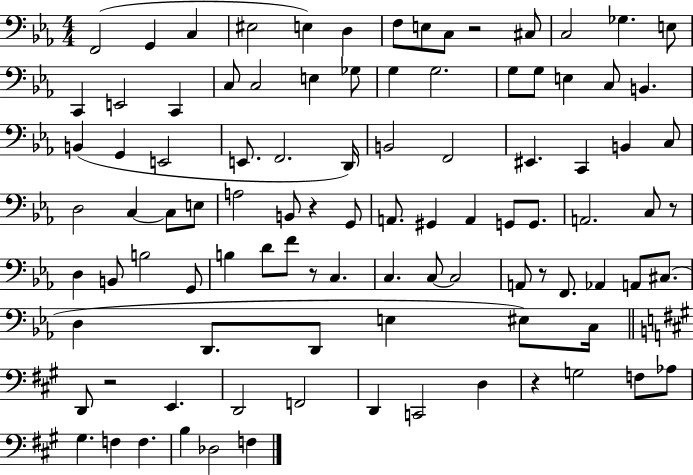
{
  \clef bass
  \numericTimeSignature
  \time 4/4
  \key ees \major
  f,2( g,4 c4 | eis2 e4) d4 | f8 e8 c8 r2 cis8 | c2 ges4. e8 | \break c,4 e,2 c,4 | c8 c2 e4 ges8 | g4 g2. | g8 g8 e4 c8 b,4. | \break b,4( g,4 e,2 | e,8. f,2. d,16) | b,2 f,2 | eis,4. c,4 b,4 c8 | \break d2 c4~ c8 e8 | a2 b,8 r4 g,8 | a,8. gis,4 a,4 g,8 g,8. | a,2. c8 r8 | \break d4 b,8 b2 g,8 | b4 d'8 f'8 r8 c4. | c4. c8~ c2 | a,8 r8 f,8. aes,4 a,8 cis8.( | \break d4 d,8. d,8 e4 eis8) c16 | \bar "||" \break \key a \major d,8 r2 e,4. | d,2 f,2 | d,4 c,2 d4 | r4 g2 f8 aes8 | \break gis4. f4 f4. | b4 des2 f4 | \bar "|."
}